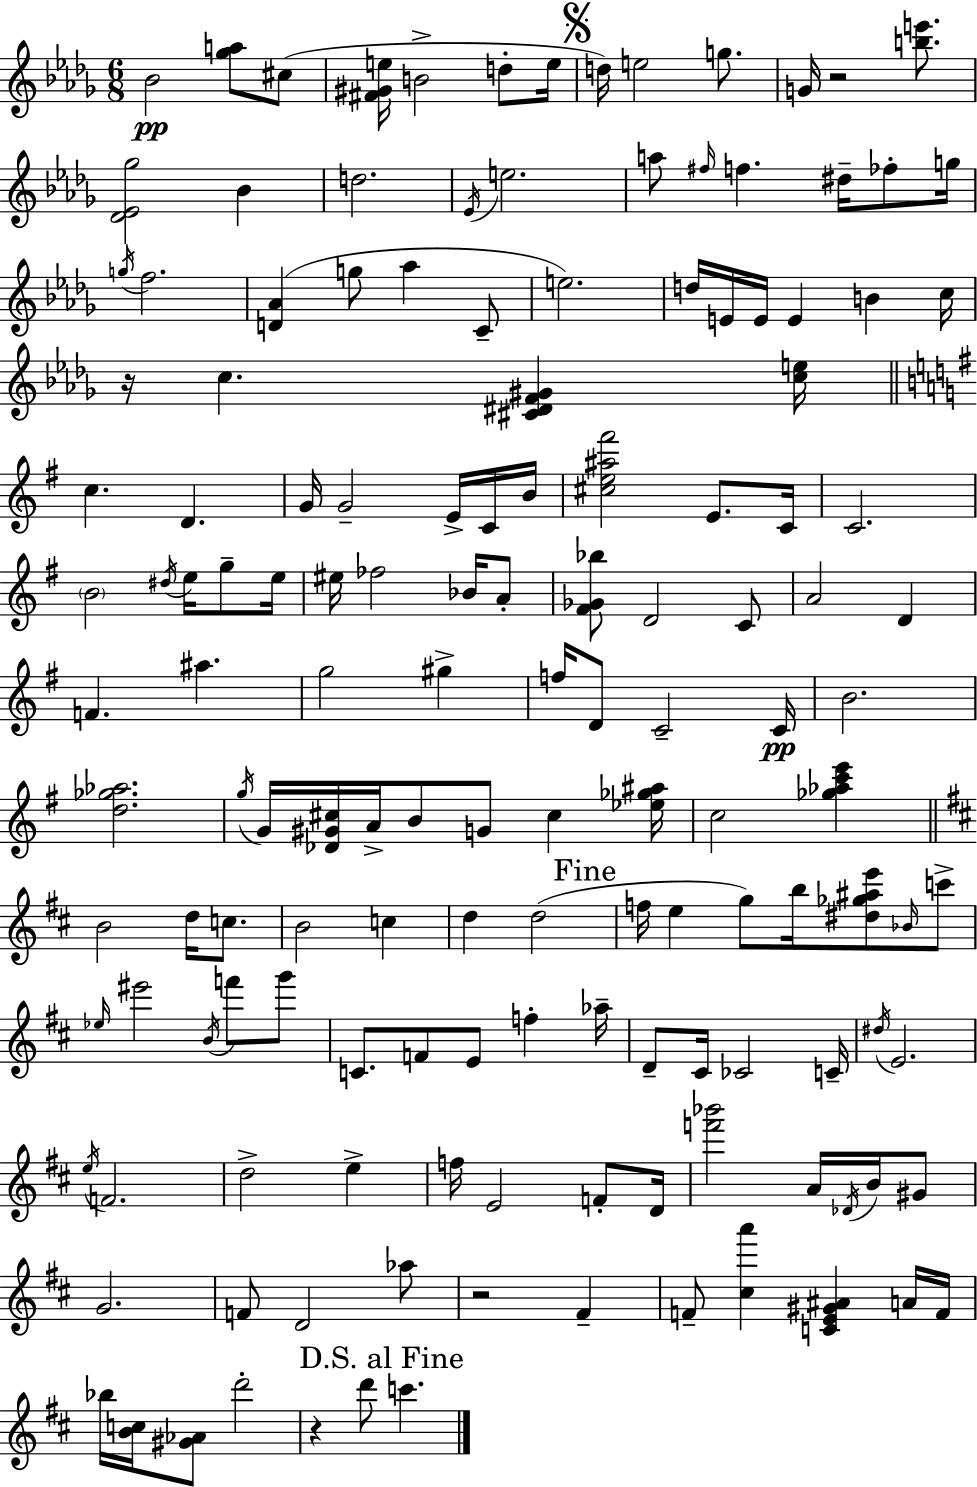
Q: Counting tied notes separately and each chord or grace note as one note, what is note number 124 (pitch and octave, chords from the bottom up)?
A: A4